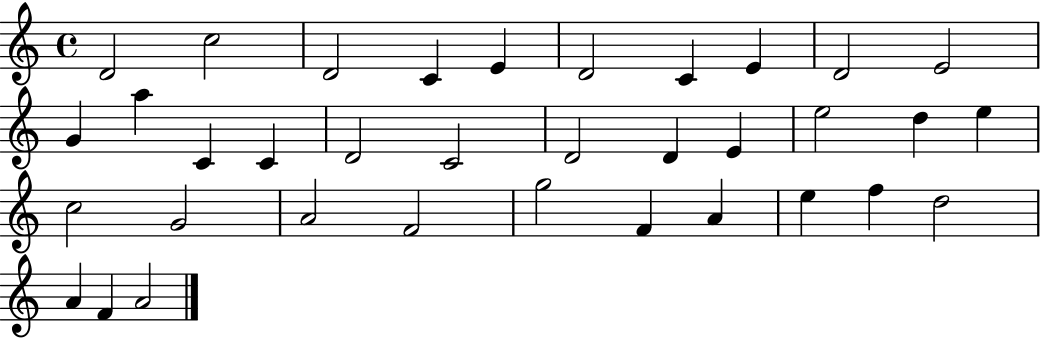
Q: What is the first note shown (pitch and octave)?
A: D4